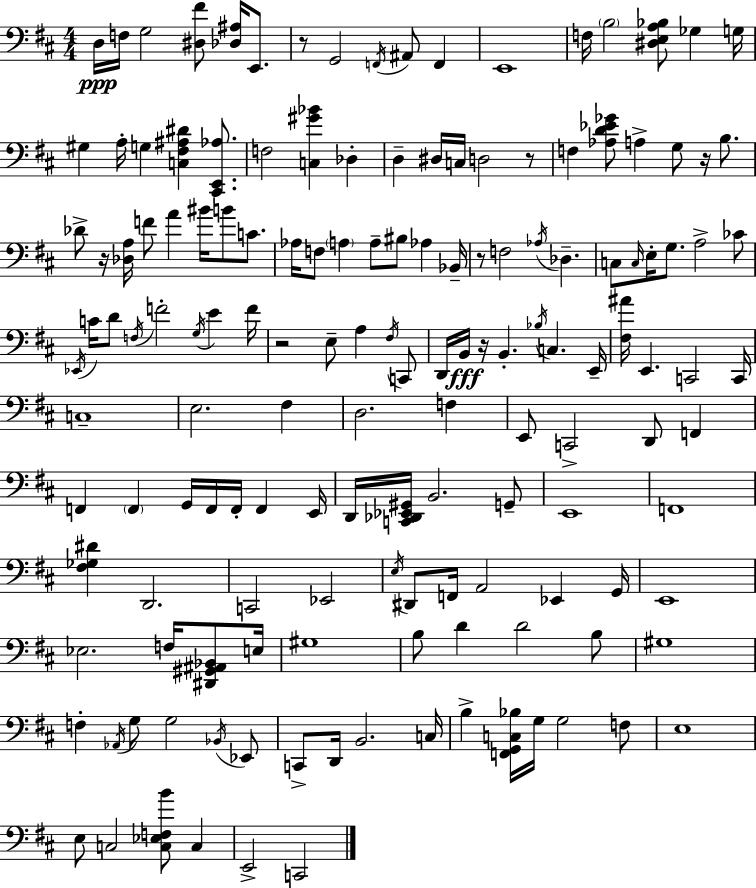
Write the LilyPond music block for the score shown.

{
  \clef bass
  \numericTimeSignature
  \time 4/4
  \key d \major
  d16\ppp f16 g2 <dis fis'>8 <des ais>16 e,8. | r8 g,2 \acciaccatura { f,16 } ais,8 f,4 | e,1 | f16 \parenthesize b2 <dis e a bes>8 ges4 g16 | \break gis4 a16-. g4 <c fis ais dis'>4 <cis, e, aes>8. | f2 <c gis' bes'>4 des4-. | d4-- dis16 c16 d2 r8 | f4 <aes d' ees' ges'>8 a4-> g8 r16 b8. | \break des'8-> r16 <des a>16 f'8 a'4 bis'16 b'8 c'8. | aes16 f8 \parenthesize a4 a8-- bis8 aes4 bes,16-- | r8 f2 \acciaccatura { aes16 } des4.-- | c8 \grace { c16 } e16-. g8. a2-> ces'8 | \break \acciaccatura { ees,16 } c'16 d'8 \acciaccatura { f16 } f'2-. \acciaccatura { g16 } e'4 f'16 | r2 e8-- a4 \acciaccatura { fis16 } c,8 | d,16 b,16\fff r16 b,4.-. \acciaccatura { bes16 } c4. e,16-- | <fis ais'>16 e,4. c,2 c,16 | \break c1-- | e2. fis4 | d2. f4 | e,8 c,2-> d,8 f,4 | \break f,4 \parenthesize f,4 g,16 f,16 f,16-. f,4 e,16 | d,16 <c, des, ees, gis,>16 b,2. g,8-- | e,1 | f,1 | \break <fis ges dis'>4 d,2. | c,2 ees,2 | \acciaccatura { e16 } dis,8 f,16 a,2 ees,4 g,16 | e,1 | \break ees2. f16 <dis, gis, ais, bes,>8 e16 | gis1 | b8 d'4 d'2 b8 | gis1 | \break f4-. \acciaccatura { aes,16 } g8 g2 \acciaccatura { bes,16 } ees,8 | c,8-> d,16 b,2. c16 | b4-> <f, g, c bes>16 g16 g2 f8 | e1 | \break e8 c2 <c ees f b'>8 c4 | e,2-> c,2 | \bar "|."
}